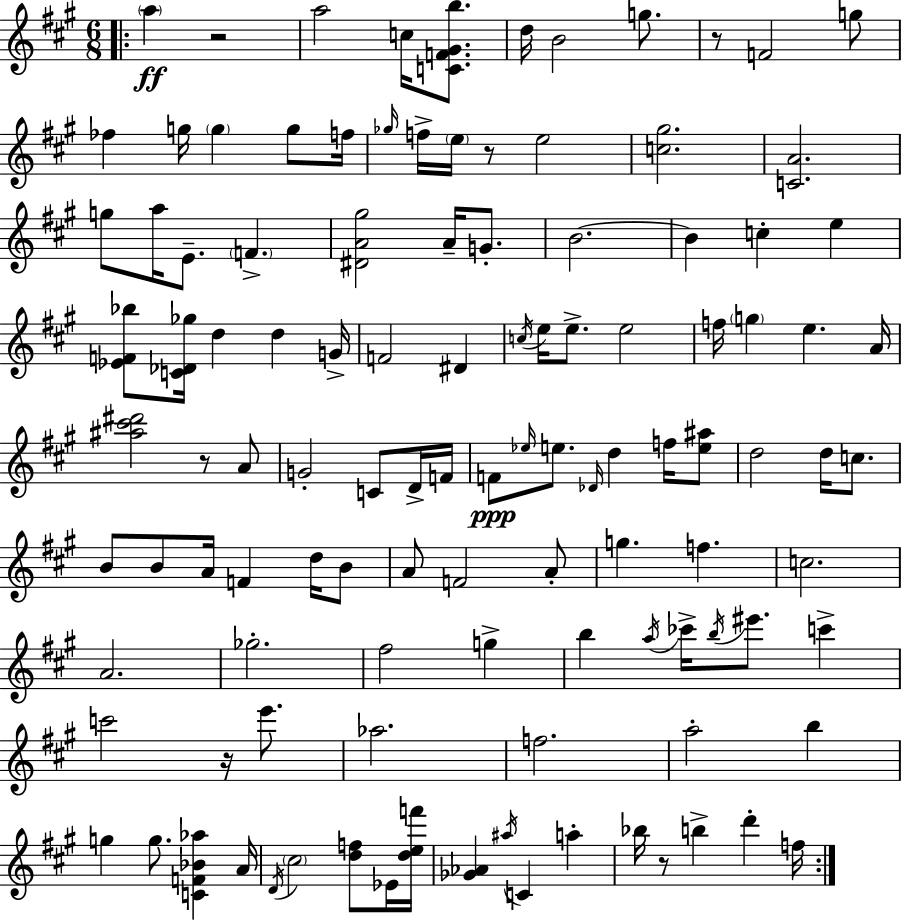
A5/q R/h A5/h C5/s [C4,F4,G#4,B5]/e. D5/s B4/h G5/e. R/e F4/h G5/e Fb5/q G5/s G5/q G5/e F5/s {Gb5/s} F5/s E5/s R/e E5/h [C5,G#5]/h. [C4,A4]/h. G5/e A5/s E4/e. F4/q. [D#4,A4,G#5]/h A4/s G4/e. B4/h. B4/q C5/q E5/q [Eb4,F4,Bb5]/e [C4,Db4,Gb5]/s D5/q D5/q G4/s F4/h D#4/q {C5/s} E5/s E5/e. E5/h F5/s G5/q E5/q. A4/s [A#5,C#6,D#6]/h R/e A4/e G4/h C4/e D4/s F4/s F4/e {Eb5/s} E5/e. {Db4/s} D5/q F5/s [E5,A#5]/e D5/h D5/s C5/e. B4/e B4/e A4/s F4/q D5/s B4/e A4/e F4/h A4/e G5/q. F5/q. C5/h. A4/h. Gb5/h. F#5/h G5/q B5/q {A5/s} Cb6/s {B5/s} E#6/e. C6/q C6/h R/s E6/e. Ab5/h. F5/h. A5/h B5/q G5/q G5/e. [C4,F4,Bb4,Ab5]/q A4/s {D4/s} C#5/h [D5,F5]/e Eb4/s [D5,E5,F6]/s [Gb4,Ab4]/q {A#5/s} C4/q A5/q Bb5/s R/e B5/q D6/q F5/s